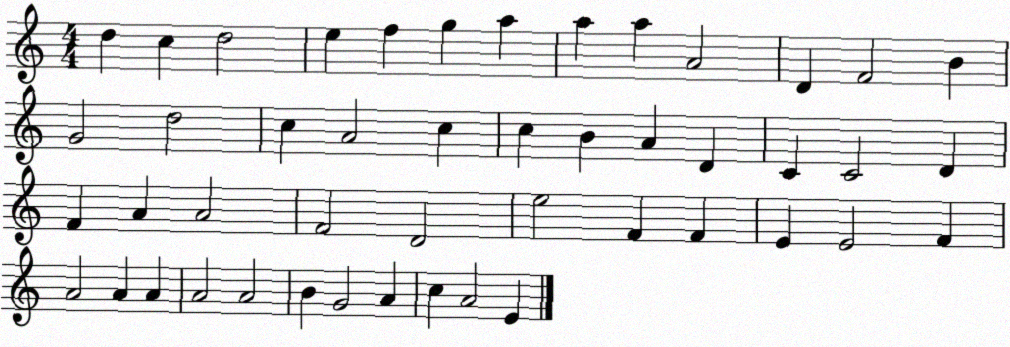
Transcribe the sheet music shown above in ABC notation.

X:1
T:
M:4/4
L:1/8
K:C
d2 c2 d4 | e2 f2 g2 a2 | a2 a2 A4 | D2 F4 B2 |
G4 d4 | c2 A4 c2 | c2 B2 A2 D2 | C2 C4 D2 |
F2 A2 A4 | F4 D4 | e4 F2 F2 | E2 E4 F2 |
A4 A2 A2 | A4 A4 | B2 G4 A2 | c2 A4 E2 |]